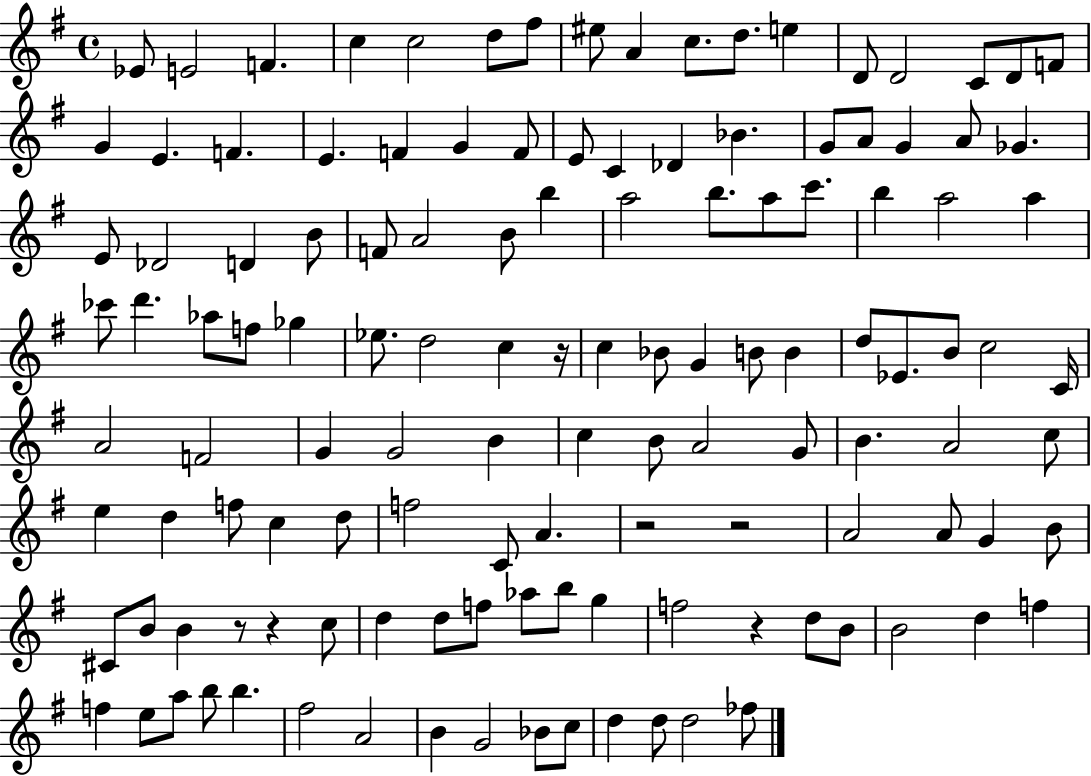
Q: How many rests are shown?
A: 6